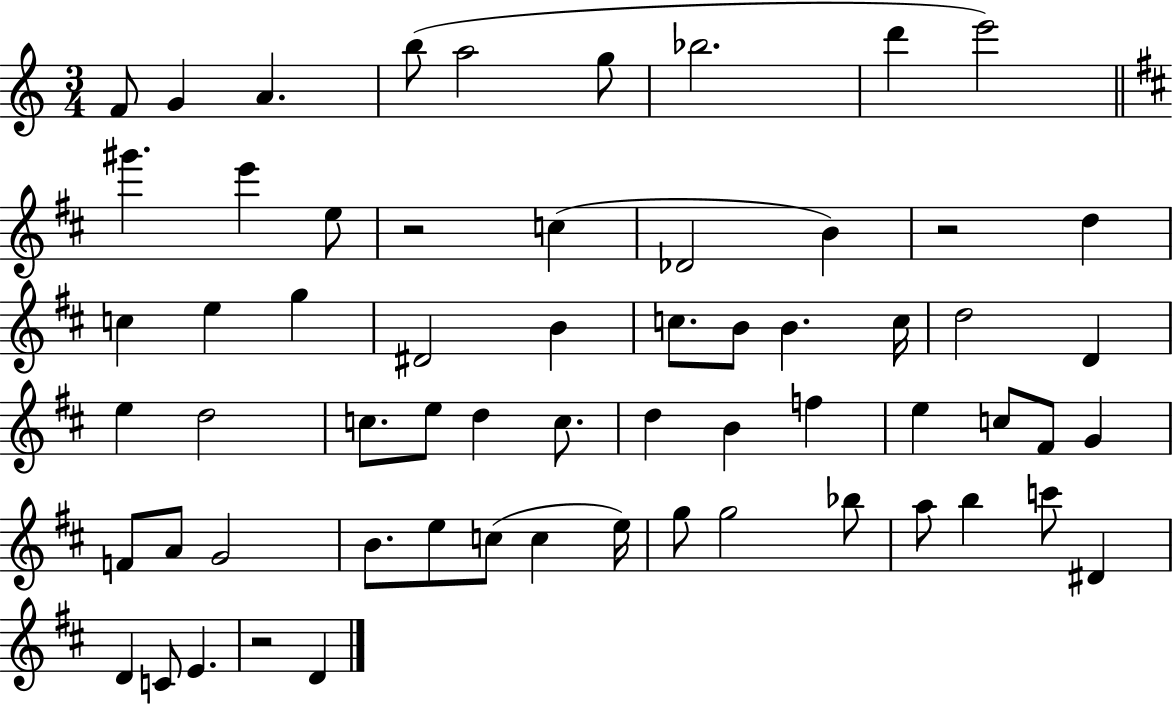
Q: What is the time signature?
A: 3/4